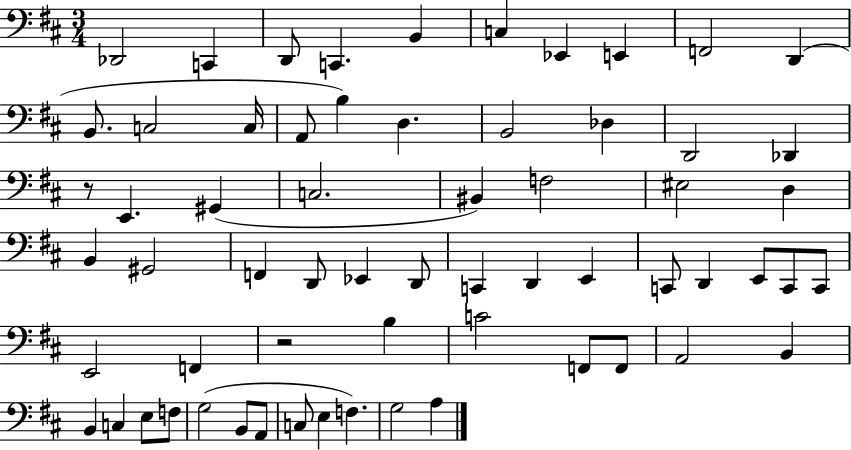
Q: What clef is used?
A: bass